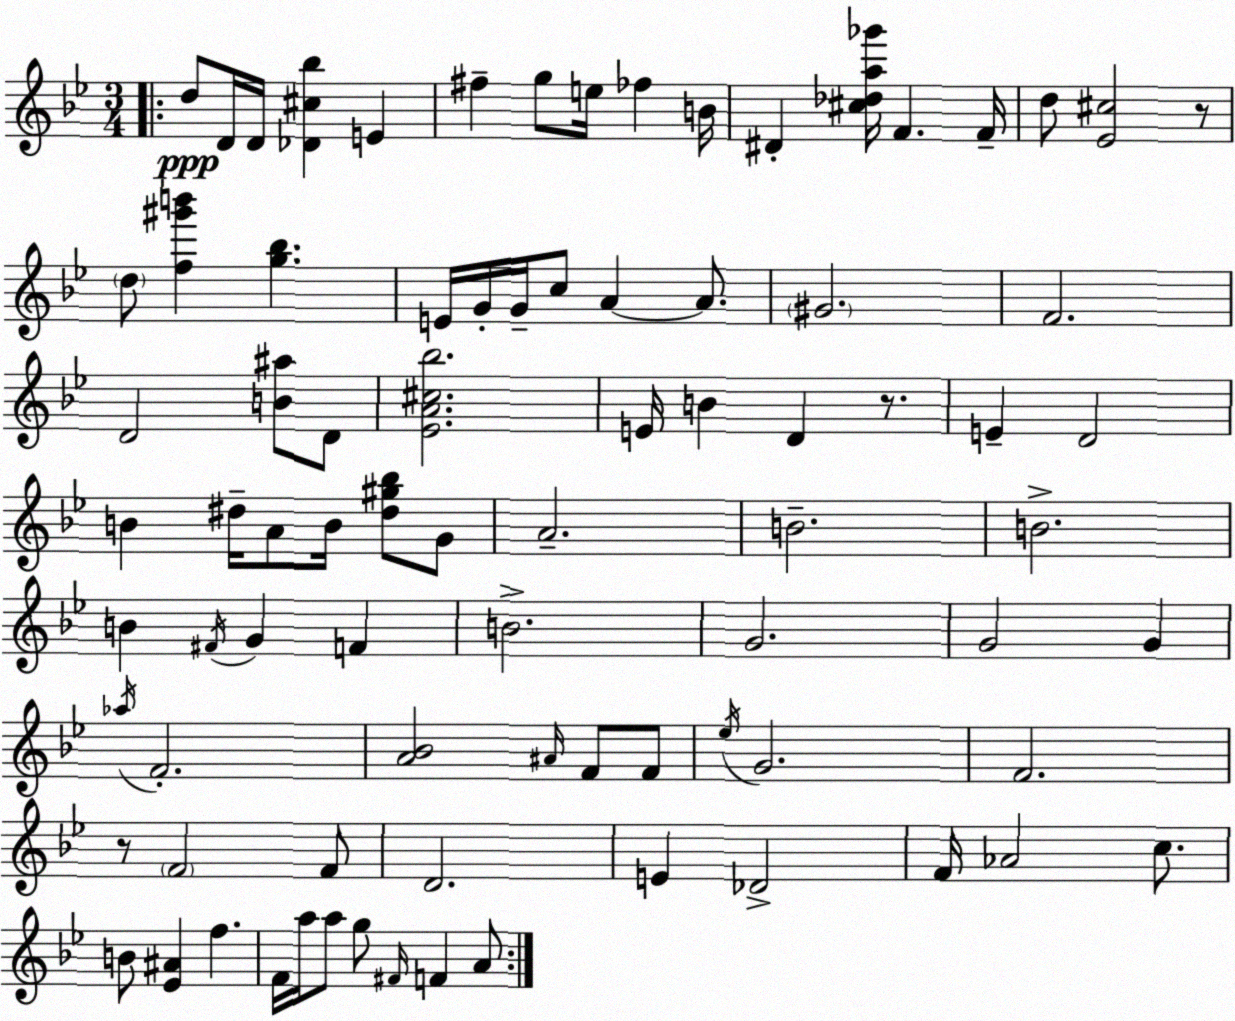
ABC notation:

X:1
T:
M:3/4
L:1/8
K:Bb
|: !ppp!d D/2 D/2 [_D^cb]2 =E2 | !tenuto!^f2 g =e/2 _f2 =B/2 | .^D2 [^c_da_g']/2 F3 !tenuto!F/2 | d [E^c]4 z |
d [f^g'=b']2 [=g_b]3 | =E/2 .G/2 !tenuto!G/2 c A2- A3/2 | ^G6 | F6 |
D4 [=B^a] D | [EA^cb]6 | =E/2 =B2 D2 z3/2 | !tenuto!=E2 D4 |
=B2 !tenuto!^d/2 A =B/2 [^d^g_b] =G | !tenuto!A6 | !tenuto!=B6 | !accent!=B6 |
=B2 {/^F/2} G2 =F2 | !accent!=B6 | G6 | G4 G2 |
{/_a/2} .F6 | [AB]4 {^A/2} F F | {/e/2} G6 | F6 |
z F4 F | D6 | =E2 !accent!_D4 | F/2 _A4 c3/2 |
=B [E^A]2 f3 | F/2 a/2 a g {^F/2} =F2 A :|